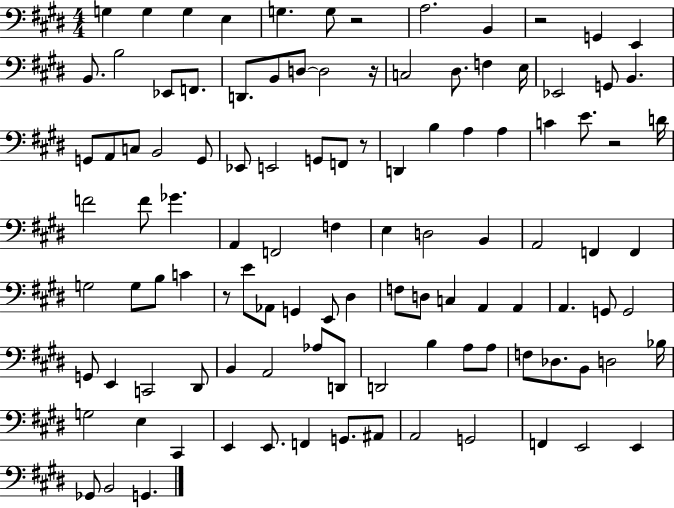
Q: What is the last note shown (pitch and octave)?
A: G2